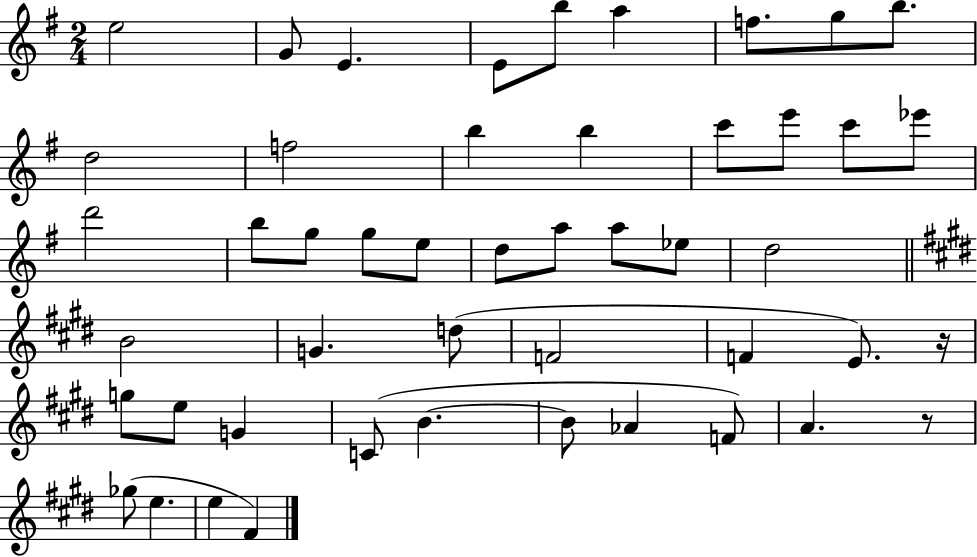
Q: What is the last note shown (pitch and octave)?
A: F#4